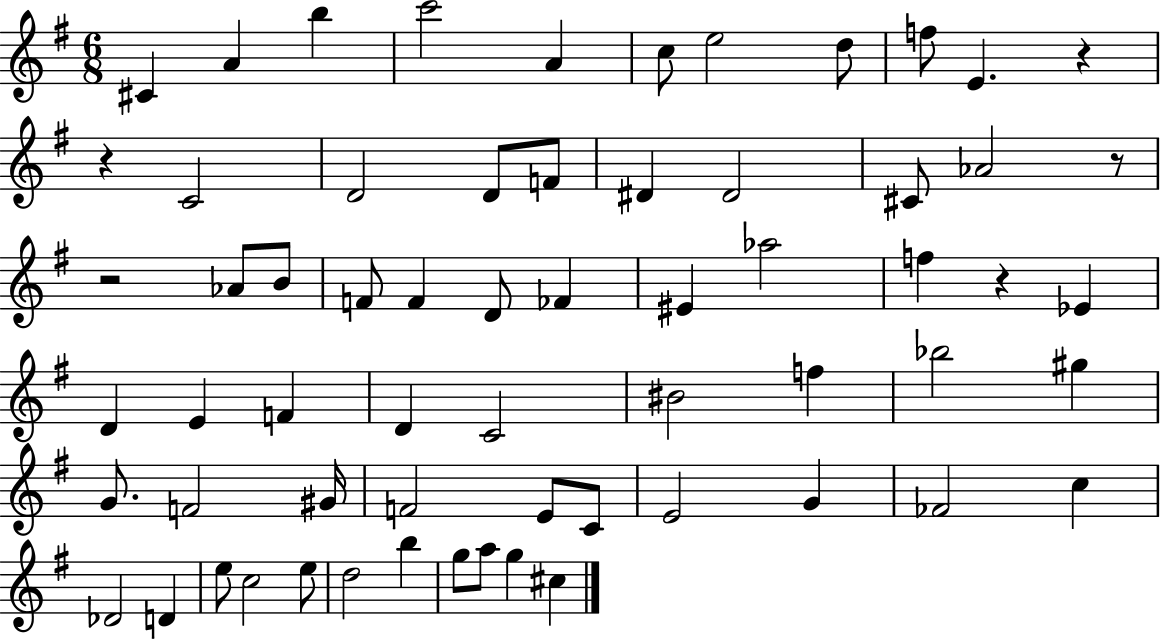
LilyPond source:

{
  \clef treble
  \numericTimeSignature
  \time 6/8
  \key g \major
  cis'4 a'4 b''4 | c'''2 a'4 | c''8 e''2 d''8 | f''8 e'4. r4 | \break r4 c'2 | d'2 d'8 f'8 | dis'4 dis'2 | cis'8 aes'2 r8 | \break r2 aes'8 b'8 | f'8 f'4 d'8 fes'4 | eis'4 aes''2 | f''4 r4 ees'4 | \break d'4 e'4 f'4 | d'4 c'2 | bis'2 f''4 | bes''2 gis''4 | \break g'8. f'2 gis'16 | f'2 e'8 c'8 | e'2 g'4 | fes'2 c''4 | \break des'2 d'4 | e''8 c''2 e''8 | d''2 b''4 | g''8 a''8 g''4 cis''4 | \break \bar "|."
}